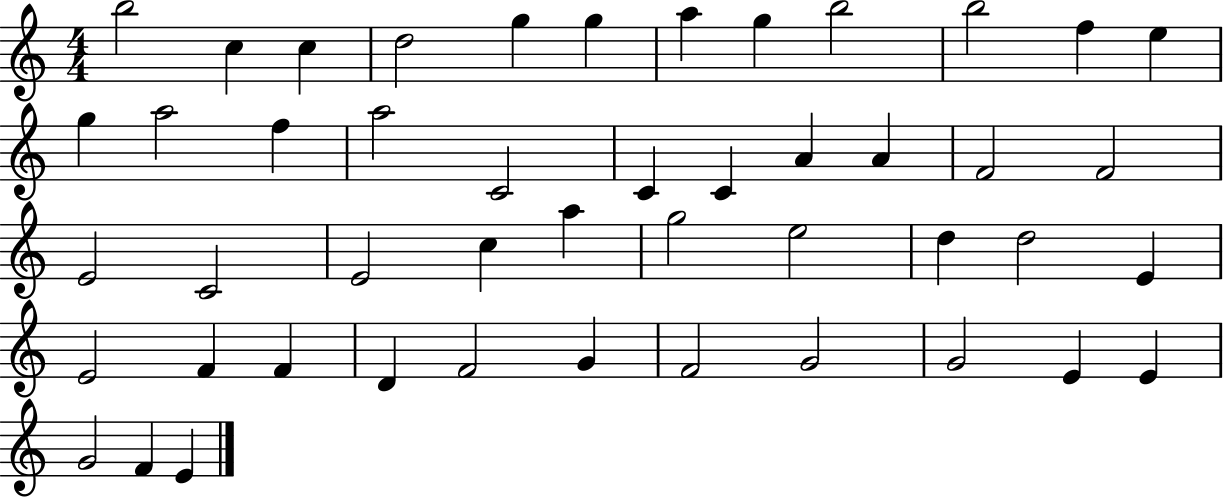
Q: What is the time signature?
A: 4/4